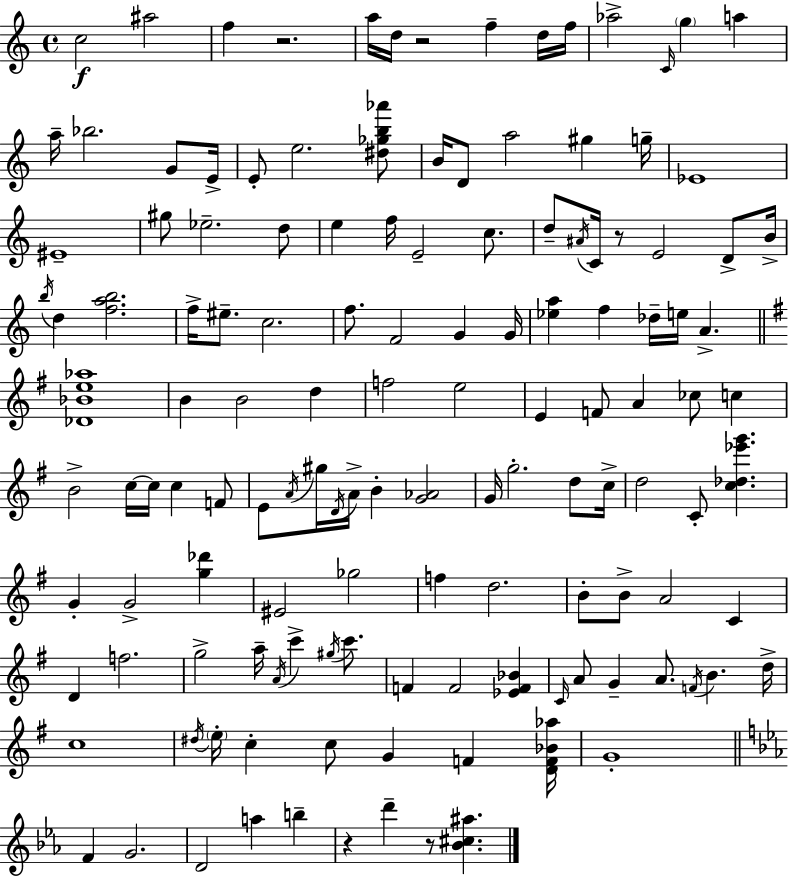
{
  \clef treble
  \time 4/4
  \defaultTimeSignature
  \key c \major
  c''2\f ais''2 | f''4 r2. | a''16 d''16 r2 f''4-- d''16 f''16 | aes''2-> \grace { c'16 } \parenthesize g''4 a''4 | \break a''16-- bes''2. g'8 e'16-> | e'8-. e''2. <dis'' ges'' b'' aes'''>8 | b'16 d'8 a''2 gis''4 g''16-- | ees'1 | \break eis'1-- | gis''8 ees''2.-- d''8 | e''4 f''16 e'2-- c''8. | d''8-- \acciaccatura { ais'16 } c'16 r8 e'2 d'8-> b'16-> | \break \acciaccatura { b''16 } d''4 <f'' a'' b''>2. | f''16-> eis''8.-- c''2. | f''8. f'2 g'4 g'16 | <ees'' a''>4 f''4 des''16-- e''16 a'4.-> | \break \bar "||" \break \key g \major <des' bes' e'' aes''>1 | b'4 b'2 d''4 | f''2 e''2 | e'4 f'8 a'4 ces''8 c''4 | \break b'2-> c''16~ c''16 c''4 f'8 | e'8 \acciaccatura { a'16 } gis''16 \acciaccatura { d'16 } a'16-> b'4-. <g' aes'>2 | g'16 g''2.-. d''8 c''16-> | d''2 c'8-. <c'' des'' ees''' g'''>4. | \break g'4-. g'2-> <g'' des'''>4 | eis'2 ges''2 | f''4 d''2. | b'8-. b'8-> a'2 c'4 | \break d'4 f''2. | g''2-> a''16-- \acciaccatura { a'16 } c'''4-> \acciaccatura { gis''16 } c'''8. | f'4 f'2 <ees' f' bes'>4 | \grace { c'16 } a'8 g'4-- a'8. \acciaccatura { f'16 } b'4. d''16-> | \break c''1 | \acciaccatura { dis''16 } \parenthesize e''16-. c''4-. c''8 g'4 f'4 <d' f' bes' aes''>16 | g'1-. | \bar "||" \break \key ees \major f'4 g'2. | d'2 a''4 b''4-- | r4 d'''4-- r8 <bes' cis'' ais''>4. | \bar "|."
}